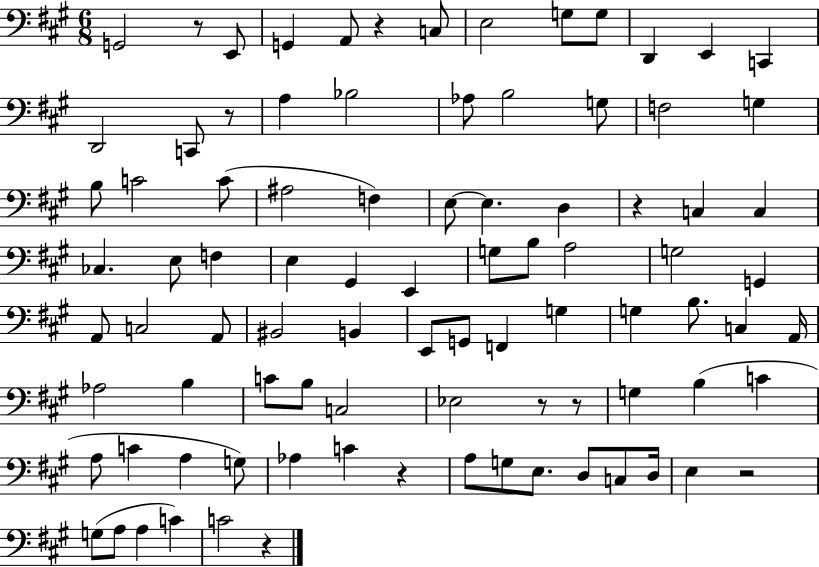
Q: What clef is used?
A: bass